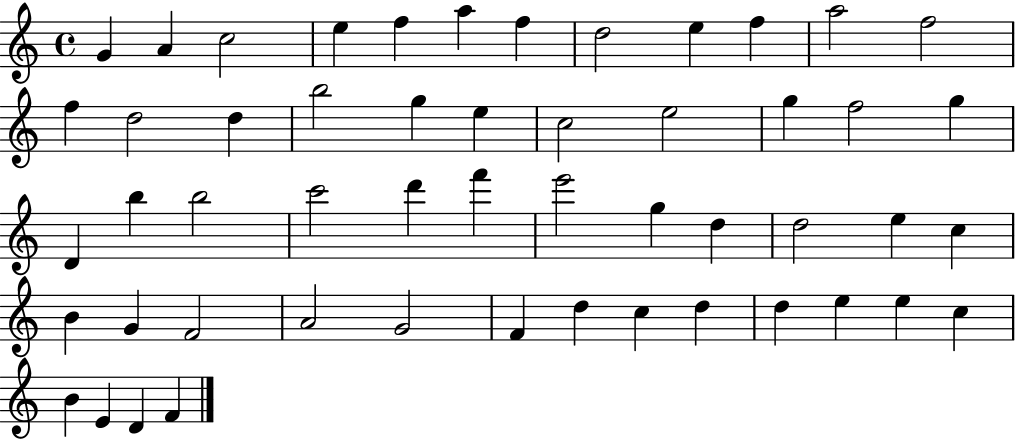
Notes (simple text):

G4/q A4/q C5/h E5/q F5/q A5/q F5/q D5/h E5/q F5/q A5/h F5/h F5/q D5/h D5/q B5/h G5/q E5/q C5/h E5/h G5/q F5/h G5/q D4/q B5/q B5/h C6/h D6/q F6/q E6/h G5/q D5/q D5/h E5/q C5/q B4/q G4/q F4/h A4/h G4/h F4/q D5/q C5/q D5/q D5/q E5/q E5/q C5/q B4/q E4/q D4/q F4/q